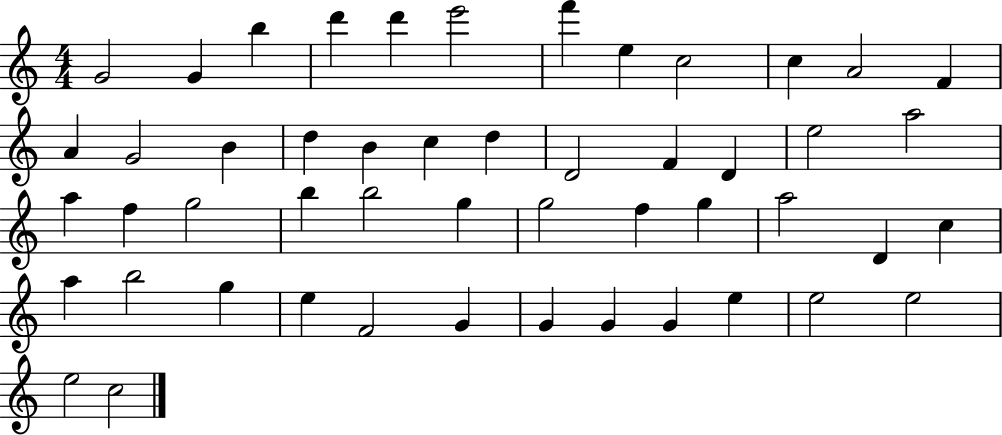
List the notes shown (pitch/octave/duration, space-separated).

G4/h G4/q B5/q D6/q D6/q E6/h F6/q E5/q C5/h C5/q A4/h F4/q A4/q G4/h B4/q D5/q B4/q C5/q D5/q D4/h F4/q D4/q E5/h A5/h A5/q F5/q G5/h B5/q B5/h G5/q G5/h F5/q G5/q A5/h D4/q C5/q A5/q B5/h G5/q E5/q F4/h G4/q G4/q G4/q G4/q E5/q E5/h E5/h E5/h C5/h